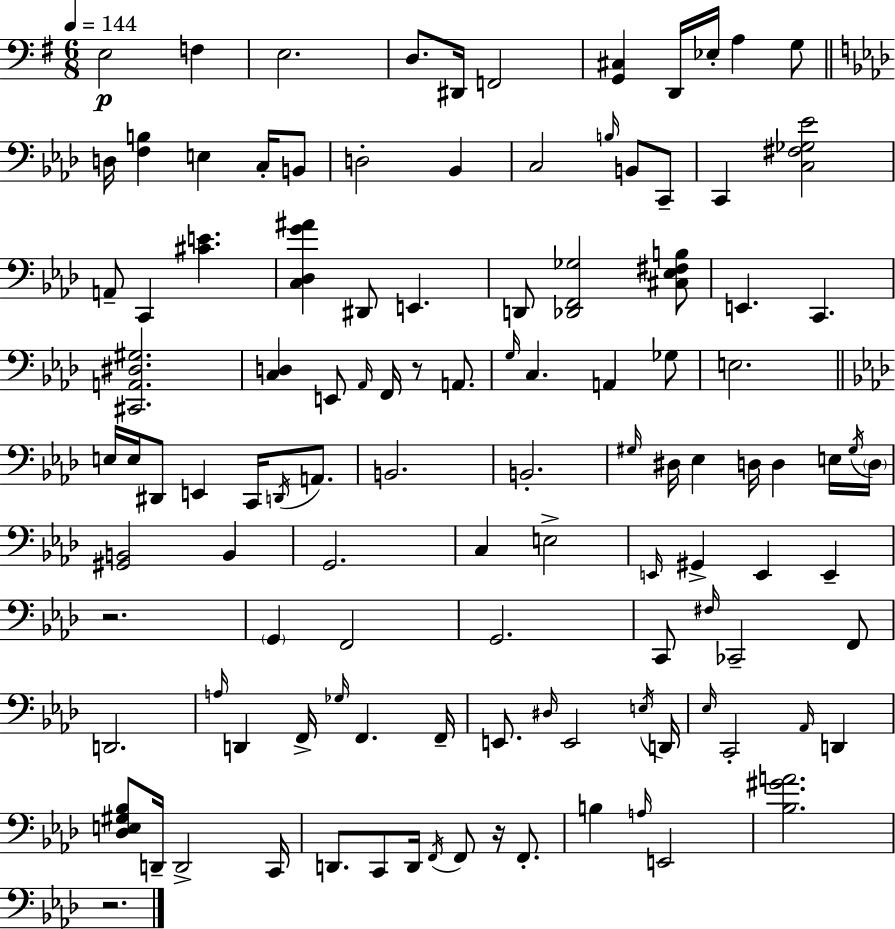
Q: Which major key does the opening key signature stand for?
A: G major